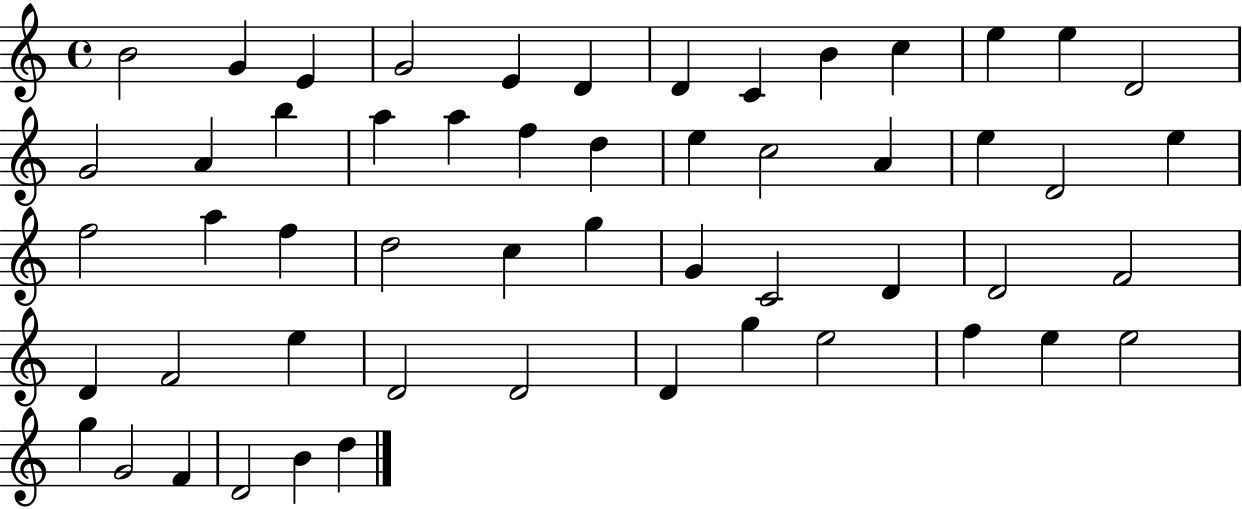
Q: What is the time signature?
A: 4/4